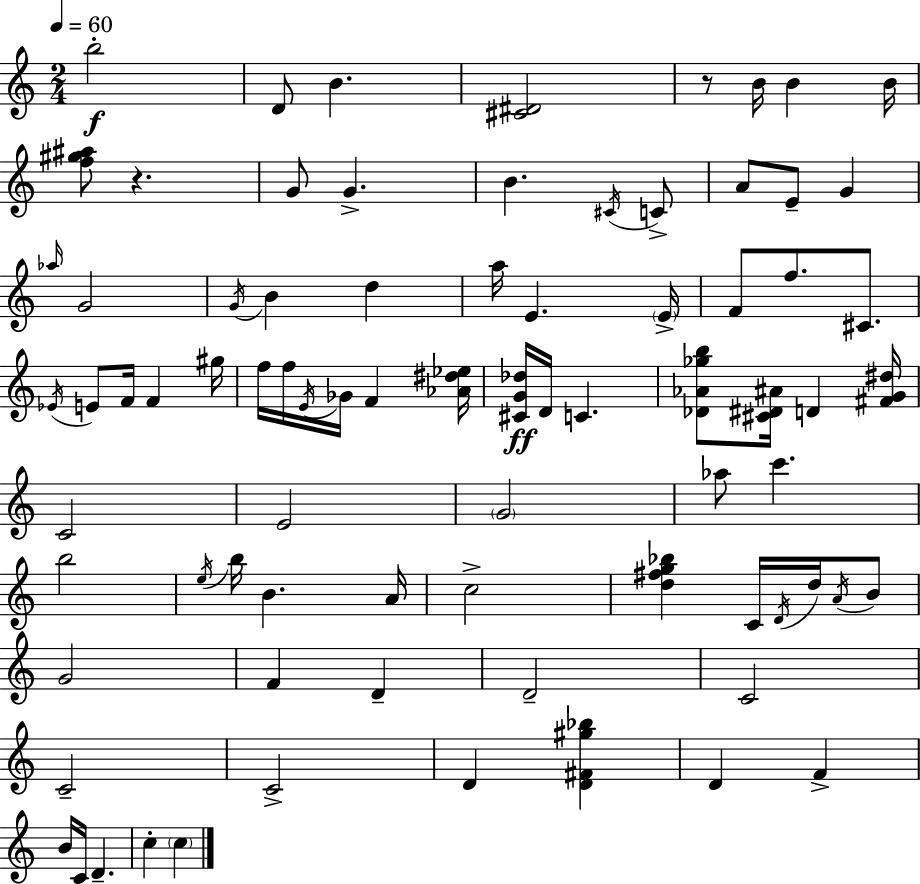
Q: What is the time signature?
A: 2/4